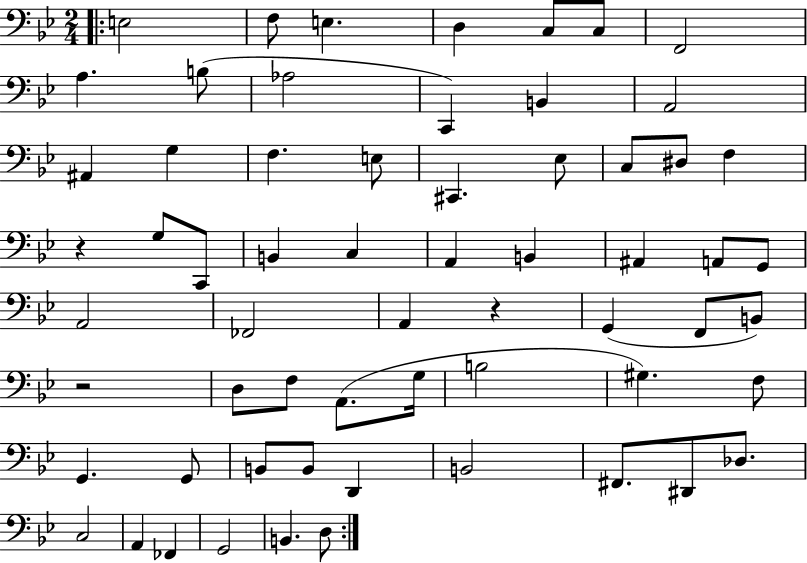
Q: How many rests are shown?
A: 3